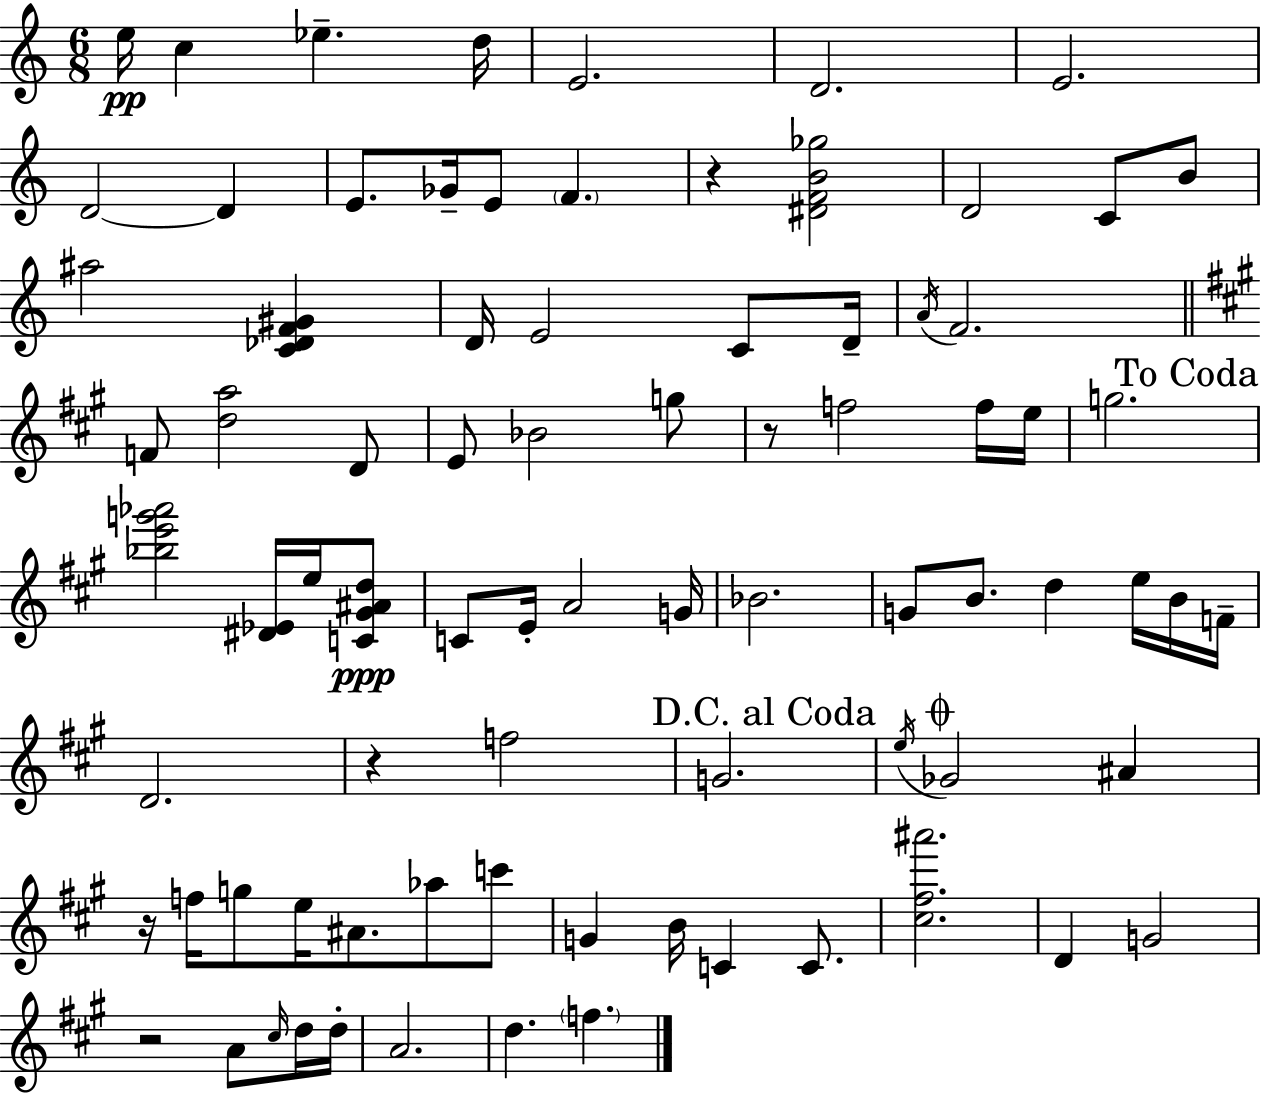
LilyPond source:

{
  \clef treble
  \numericTimeSignature
  \time 6/8
  \key c \major
  e''16\pp c''4 ees''4.-- d''16 | e'2. | d'2. | e'2. | \break d'2~ d'4 | e'8. ges'16-- e'8 \parenthesize f'4. | r4 <dis' f' b' ges''>2 | d'2 c'8 b'8 | \break ais''2 <c' des' f' gis'>4 | d'16 e'2 c'8 d'16-- | \acciaccatura { a'16 } f'2. | \bar "||" \break \key a \major f'8 <d'' a''>2 d'8 | e'8 bes'2 g''8 | r8 f''2 f''16 e''16 | g''2. | \break \once \override Score.RehearsalMark.break-visibility = #begin-of-line-invisible \once \override Score.RehearsalMark.self-alignment-X = #RIGHT \mark "To Coda" <bes'' e''' g''' aes'''>2 <dis' ees'>16 e''16 <c' gis' ais' d''>8\ppp | c'8 e'16-. a'2 g'16 | bes'2. | g'8 b'8. d''4 e''16 b'16 f'16-- | \break d'2. | r4 f''2 | g'2. | \once \override Score.RehearsalMark.break-visibility = #begin-of-line-invisible \once \override Score.RehearsalMark.self-alignment-X = #RIGHT \mark "D.C. al Coda" \acciaccatura { e''16 } <>^\markup { \musicglyph "scripts.coda" } ges'2 ais'4 | \break r16 f''16 g''8 e''16 ais'8. aes''8 c'''8 | g'4 b'16 c'4 c'8. | <cis'' fis'' ais'''>2. | d'4 g'2 | \break r2 a'8 \grace { cis''16 } d''16 d''16-. | a'2. | d''4. \parenthesize f''4. | \bar "|."
}